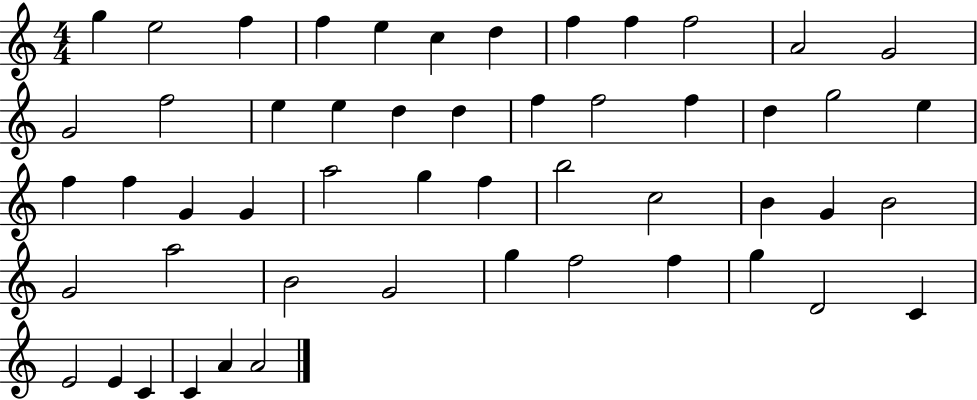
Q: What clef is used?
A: treble